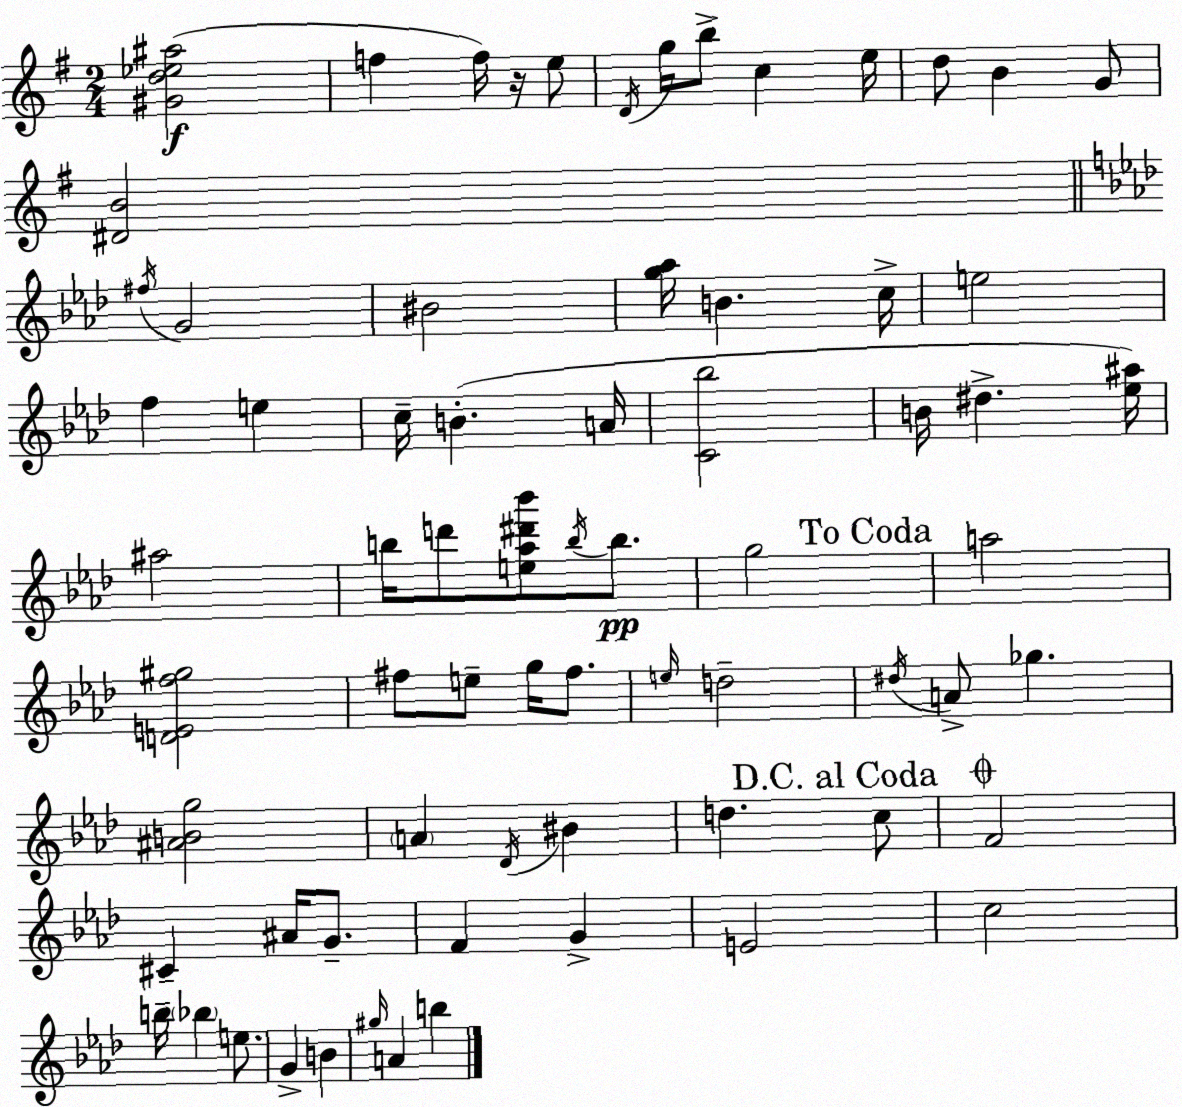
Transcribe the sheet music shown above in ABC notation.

X:1
T:
M:2/4
L:1/8
K:G
(!f![^Gd_e^a]4 | =f2 =f/2) z/2 e | {/D/2} g/2 !accent!b c2 e/2 | d B2 G |
[^DB]4 ||
K:Ab
{/^f/2} G4 | ^B4 | [ga]/2 =B3 !accent!c/2 | =e4 |
f2 =e2 | !tenuto!c/2 (.=B3 =A/2 | [Cb]4 | =B/2 !accent!^d3 [e^a]/2) |
^a4 | =b/2 =d' [=ea^d'_b'] {/=b/2} !pp!=b3/2 | g4 "^To Coda"| =a4 |
[=D=Ef^g]4 | ^f !tenuto!=e g/2 ^f3/2 | {=e/2} !tenuto!=d4 | {/^d/2} !accent!=A _g3 |
[^A=Bg]4 | =A2 {/D/2} ^B2 | =d3 c "^D.C. al Coda"| !coda!F4 |
!tenuto!^C2 ^A/2 !tenuto!G3/2 | F2 !accent!G2 | =E4 | c4 |
!tenuto!=b/2 _b2 =e3/2 | !accent!G2 =B2 | {^g/2} =A2 =b2 |]